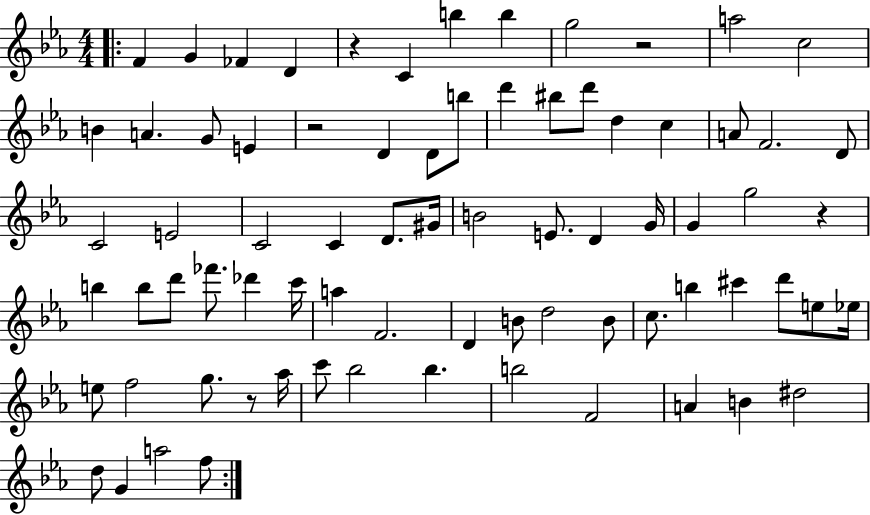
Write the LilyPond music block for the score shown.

{
  \clef treble
  \numericTimeSignature
  \time 4/4
  \key ees \major
  \repeat volta 2 { \bar ".|:" f'4 g'4 fes'4 d'4 | r4 c'4 b''4 b''4 | g''2 r2 | a''2 c''2 | \break b'4 a'4. g'8 e'4 | r2 d'4 d'8 b''8 | d'''4 bis''8 d'''8 d''4 c''4 | a'8 f'2. d'8 | \break c'2 e'2 | c'2 c'4 d'8. gis'16 | b'2 e'8. d'4 g'16 | g'4 g''2 r4 | \break b''4 b''8 d'''8 fes'''8. des'''4 c'''16 | a''4 f'2. | d'4 b'8 d''2 b'8 | c''8. b''4 cis'''4 d'''8 e''8 ees''16 | \break e''8 f''2 g''8. r8 aes''16 | c'''8 bes''2 bes''4. | b''2 f'2 | a'4 b'4 dis''2 | \break d''8 g'4 a''2 f''8 | }
}